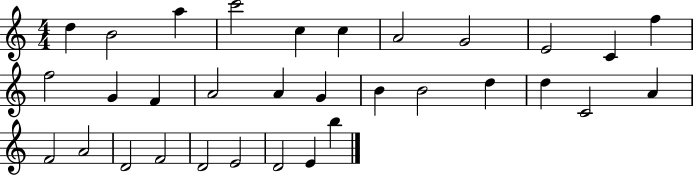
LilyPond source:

{
  \clef treble
  \numericTimeSignature
  \time 4/4
  \key c \major
  d''4 b'2 a''4 | c'''2 c''4 c''4 | a'2 g'2 | e'2 c'4 f''4 | \break f''2 g'4 f'4 | a'2 a'4 g'4 | b'4 b'2 d''4 | d''4 c'2 a'4 | \break f'2 a'2 | d'2 f'2 | d'2 e'2 | d'2 e'4 b''4 | \break \bar "|."
}